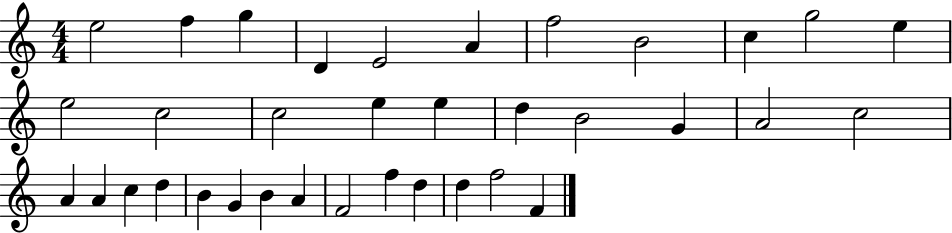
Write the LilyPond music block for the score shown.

{
  \clef treble
  \numericTimeSignature
  \time 4/4
  \key c \major
  e''2 f''4 g''4 | d'4 e'2 a'4 | f''2 b'2 | c''4 g''2 e''4 | \break e''2 c''2 | c''2 e''4 e''4 | d''4 b'2 g'4 | a'2 c''2 | \break a'4 a'4 c''4 d''4 | b'4 g'4 b'4 a'4 | f'2 f''4 d''4 | d''4 f''2 f'4 | \break \bar "|."
}